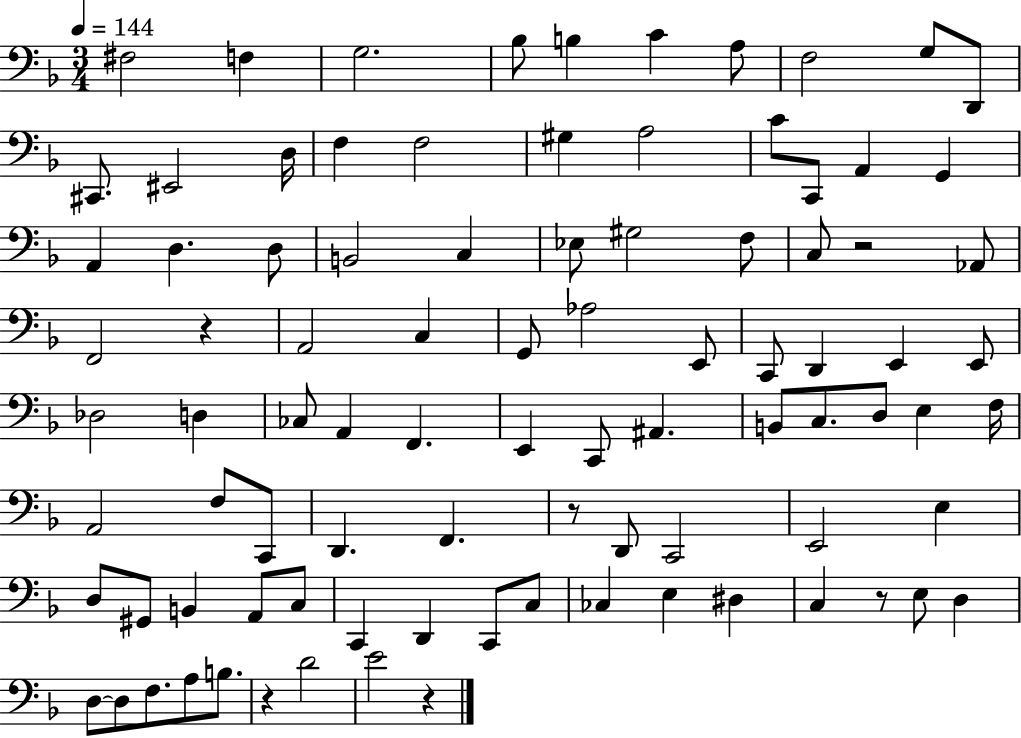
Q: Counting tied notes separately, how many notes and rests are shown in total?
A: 91